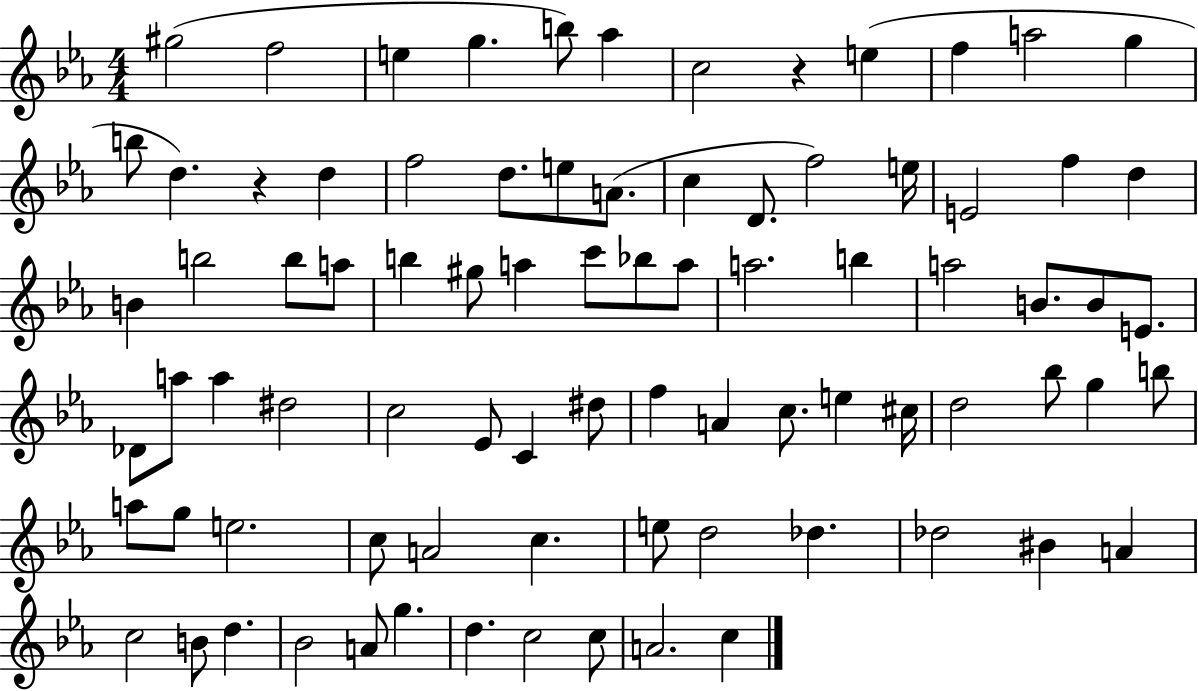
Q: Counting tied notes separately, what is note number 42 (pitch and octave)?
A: Db4